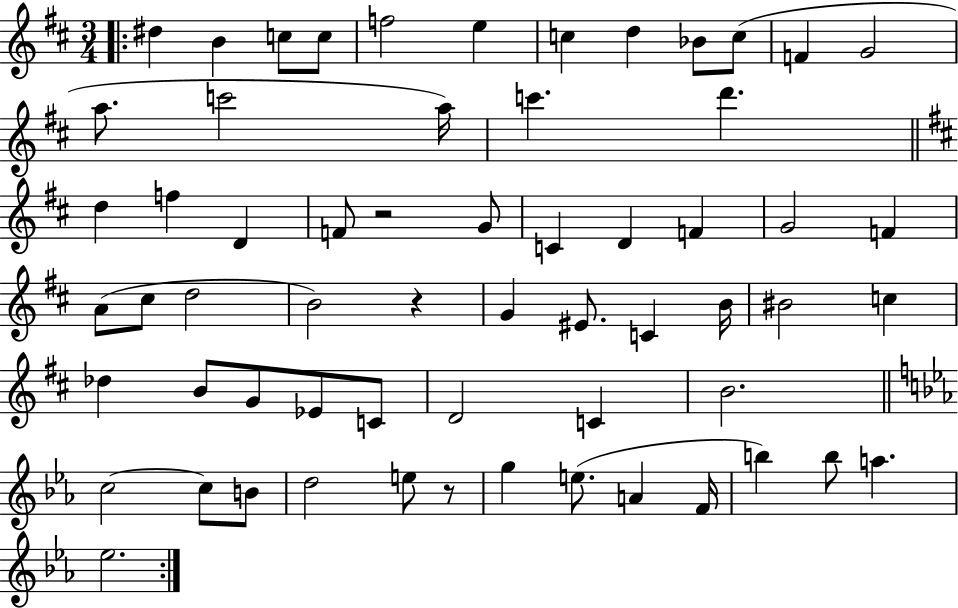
{
  \clef treble
  \numericTimeSignature
  \time 3/4
  \key d \major
  \repeat volta 2 { \bar ".|:" dis''4 b'4 c''8 c''8 | f''2 e''4 | c''4 d''4 bes'8 c''8( | f'4 g'2 | \break a''8. c'''2 a''16) | c'''4. d'''4. | \bar "||" \break \key b \minor d''4 f''4 d'4 | f'8 r2 g'8 | c'4 d'4 f'4 | g'2 f'4 | \break a'8( cis''8 d''2 | b'2) r4 | g'4 eis'8. c'4 b'16 | bis'2 c''4 | \break des''4 b'8 g'8 ees'8 c'8 | d'2 c'4 | b'2. | \bar "||" \break \key ees \major c''2~ c''8 b'8 | d''2 e''8 r8 | g''4 e''8.( a'4 f'16 | b''4) b''8 a''4. | \break ees''2. | }
}